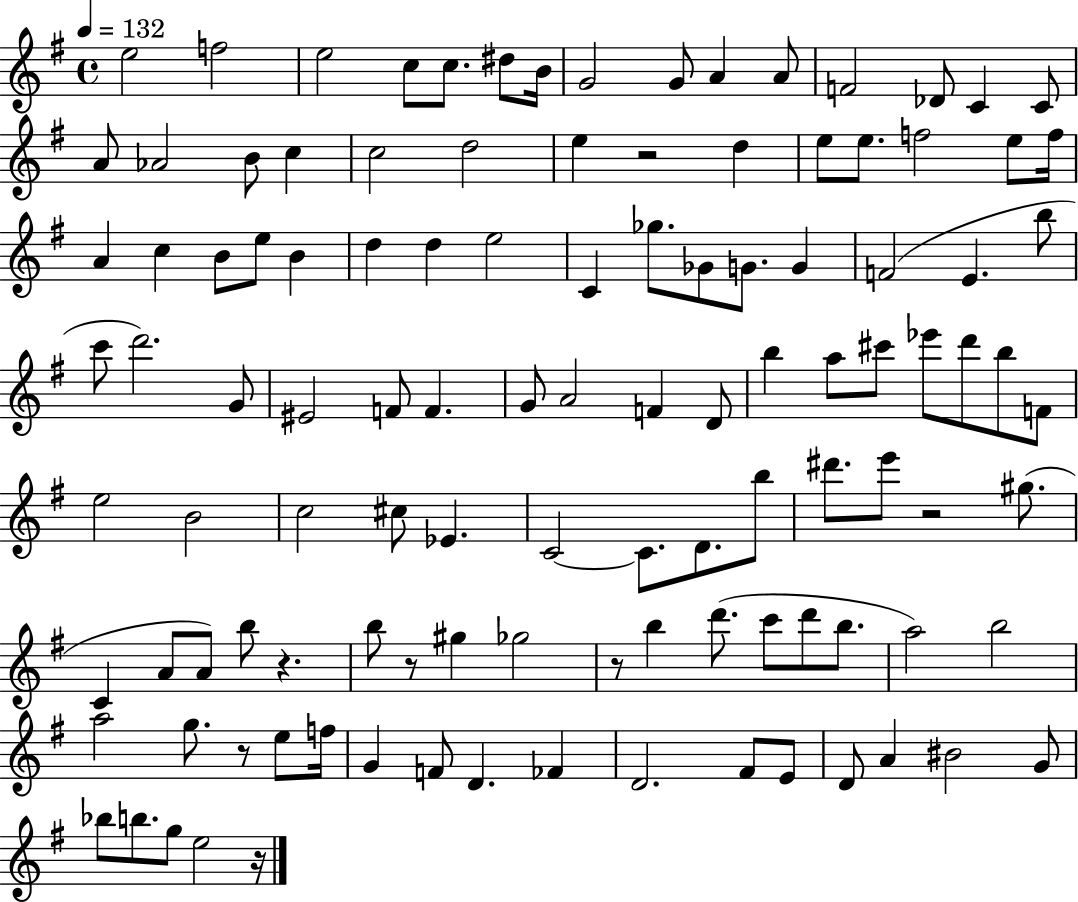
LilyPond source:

{
  \clef treble
  \time 4/4
  \defaultTimeSignature
  \key g \major
  \tempo 4 = 132
  e''2 f''2 | e''2 c''8 c''8. dis''8 b'16 | g'2 g'8 a'4 a'8 | f'2 des'8 c'4 c'8 | \break a'8 aes'2 b'8 c''4 | c''2 d''2 | e''4 r2 d''4 | e''8 e''8. f''2 e''8 f''16 | \break a'4 c''4 b'8 e''8 b'4 | d''4 d''4 e''2 | c'4 ges''8. ges'8 g'8. g'4 | f'2( e'4. b''8 | \break c'''8 d'''2.) g'8 | eis'2 f'8 f'4. | g'8 a'2 f'4 d'8 | b''4 a''8 cis'''8 ees'''8 d'''8 b''8 f'8 | \break e''2 b'2 | c''2 cis''8 ees'4. | c'2~ c'8. d'8. b''8 | dis'''8. e'''8 r2 gis''8.( | \break c'4 a'8 a'8) b''8 r4. | b''8 r8 gis''4 ges''2 | r8 b''4 d'''8.( c'''8 d'''8 b''8. | a''2) b''2 | \break a''2 g''8. r8 e''8 f''16 | g'4 f'8 d'4. fes'4 | d'2. fis'8 e'8 | d'8 a'4 bis'2 g'8 | \break bes''8 b''8. g''8 e''2 r16 | \bar "|."
}